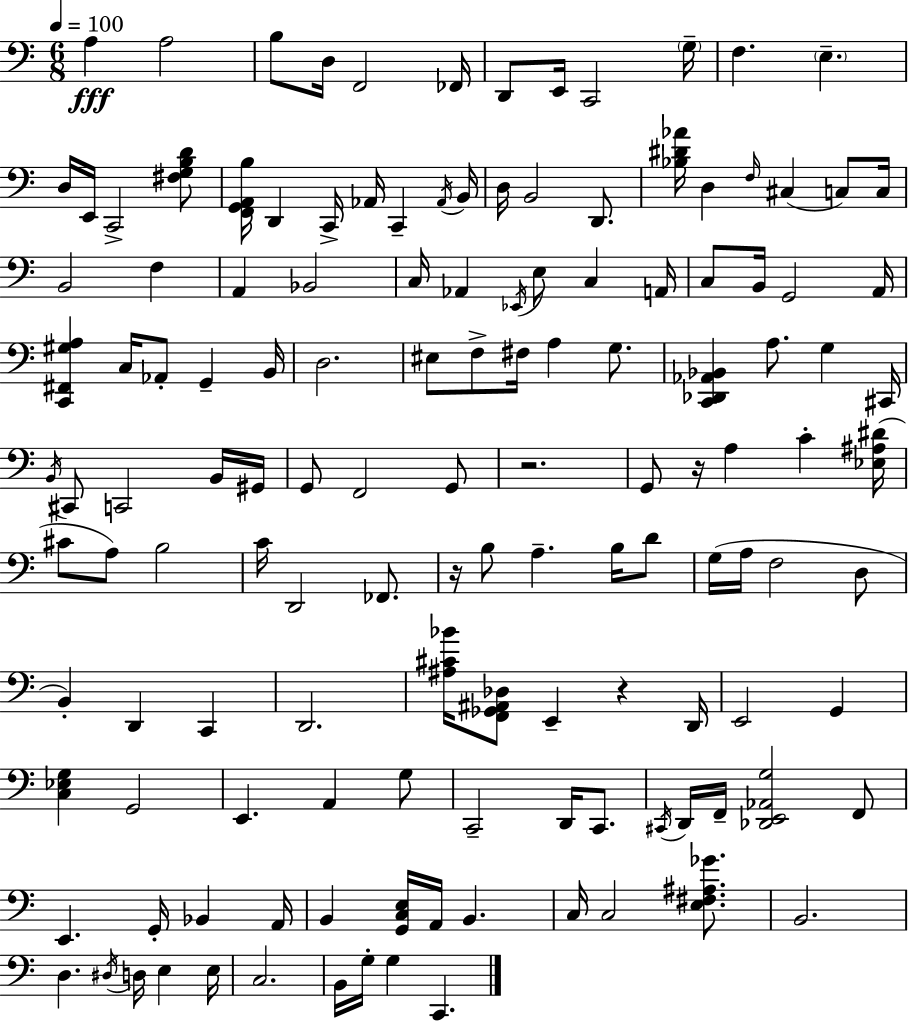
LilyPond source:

{
  \clef bass
  \numericTimeSignature
  \time 6/8
  \key c \major
  \tempo 4 = 100
  a4\fff a2 | b8 d16 f,2 fes,16 | d,8 e,16 c,2 \parenthesize g16-- | f4. \parenthesize e4.-- | \break d16 e,16 c,2-> <fis g b d'>8 | <f, g, a, b>16 d,4 c,16-> aes,16 c,4-- \acciaccatura { aes,16 } b,16 | d16 b,2 d,8. | <bes dis' aes'>16 d4 \grace { f16 }( cis4 c8) c16 | \break b,2 f4 | a,4 bes,2 | c16 aes,4 \acciaccatura { ees,16 } e8 c4 a,16 | c8 b,16 g,2 a,16 | \break <c, fis, gis a>4 c16 aes,8-. g,4-- b,16 | d2. | eis8 f8-> fis16 a4 g8. | <c, des, aes, bes,>4 a8. g4 cis,16 | \break \acciaccatura { b,16 } cis,8 c,2 b,16 gis,16 | g,8 f,2 g,8 | r2. | g,8 r16 a4 c'4-. <ees ais dis'>16( | \break cis'8 a8) b2 | c'16 d,2 fes,8. | r16 b8 a4.-- b16 d'8 | g16( a16 f2 d8 | \break b,4-.) d,4 c,4 | d,2. | <ais cis' bes'>16 <f, ges, ais, des>8 e,4-- r4 d,16 | e,2 g,4 | \break <c ees g>4 g,2 | e,4. a,4 g8 | c,2-- d,16 c,8. | \acciaccatura { cis,16 } d,16 f,16-- <des, e, aes, g>2 f,8 | \break e,4. g,16-. bes,4 a,16 | b,4 <g, c e>16 a,16 b,4. | c16 c2 <e fis ais ges'>8. | b,2. | \break d4. \acciaccatura { dis16 } d16 e4 e16 | c2. | b,16 g16-. g4 c,4. | \bar "|."
}